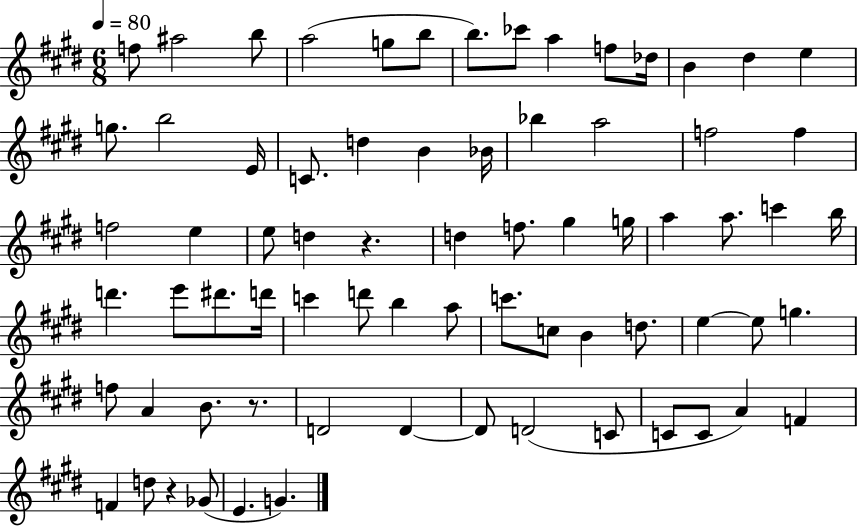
{
  \clef treble
  \numericTimeSignature
  \time 6/8
  \key e \major
  \tempo 4 = 80
  f''8 ais''2 b''8 | a''2( g''8 b''8 | b''8.) ces'''8 a''4 f''8 des''16 | b'4 dis''4 e''4 | \break g''8. b''2 e'16 | c'8. d''4 b'4 bes'16 | bes''4 a''2 | f''2 f''4 | \break f''2 e''4 | e''8 d''4 r4. | d''4 f''8. gis''4 g''16 | a''4 a''8. c'''4 b''16 | \break d'''4. e'''8 dis'''8. d'''16 | c'''4 d'''8 b''4 a''8 | c'''8. c''8 b'4 d''8. | e''4~ e''8 g''4. | \break f''8 a'4 b'8. r8. | d'2 d'4~ | d'8 d'2( c'8 | c'8 c'8 a'4) f'4 | \break f'4 d''8 r4 ges'8( | e'4. g'4.) | \bar "|."
}